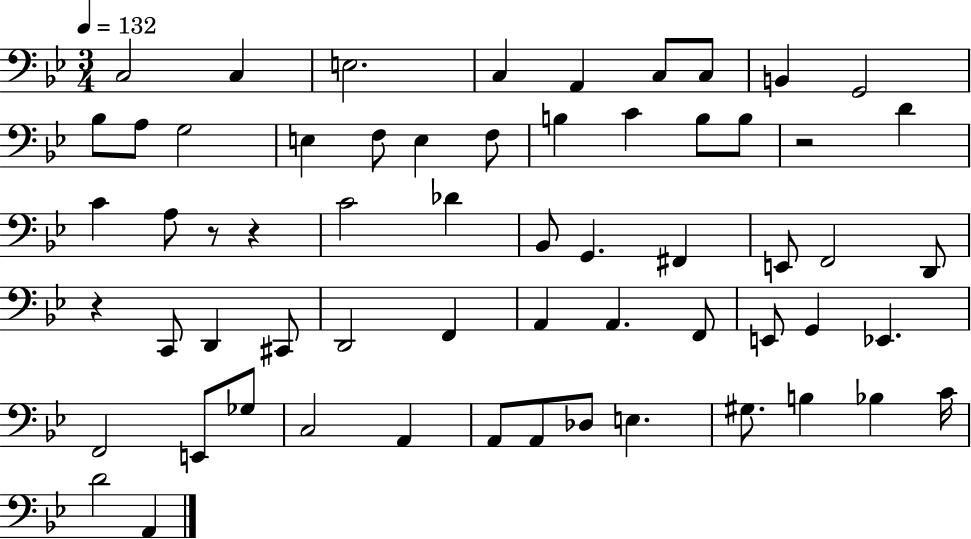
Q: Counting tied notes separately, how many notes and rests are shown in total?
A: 61